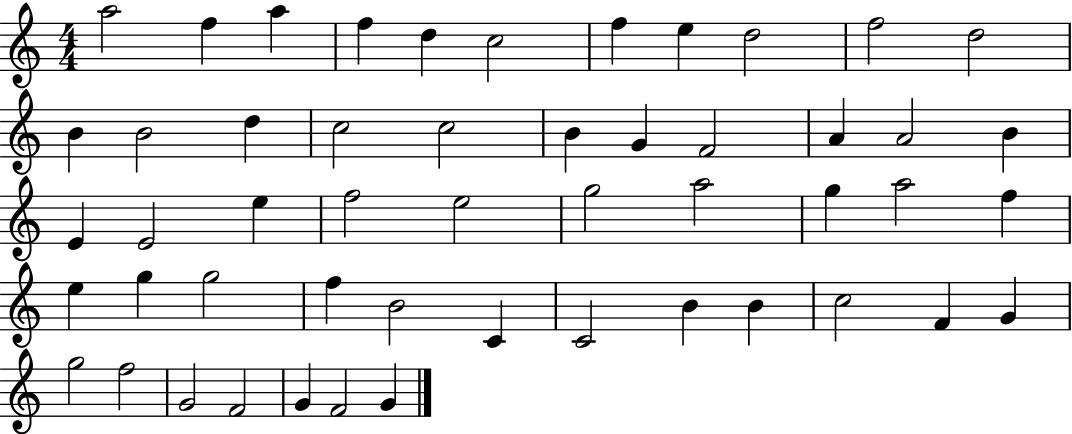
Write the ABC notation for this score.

X:1
T:
M:4/4
L:1/8
K:C
a4 f2 a2 | f2 d2 c4 | f2 e2 d4 | f4 d4 |
B2 B4 d2 | c4 c4 | B2 G2 F4 | A2 A4 B2 |
E2 E4 e2 | f4 e4 | g4 a4 | g2 a4 f2 |
e2 g2 g4 | f2 B4 C2 | C4 B2 B2 | c4 F2 G2 |
g4 f4 | G4 F4 | G2 F4 G2 |]